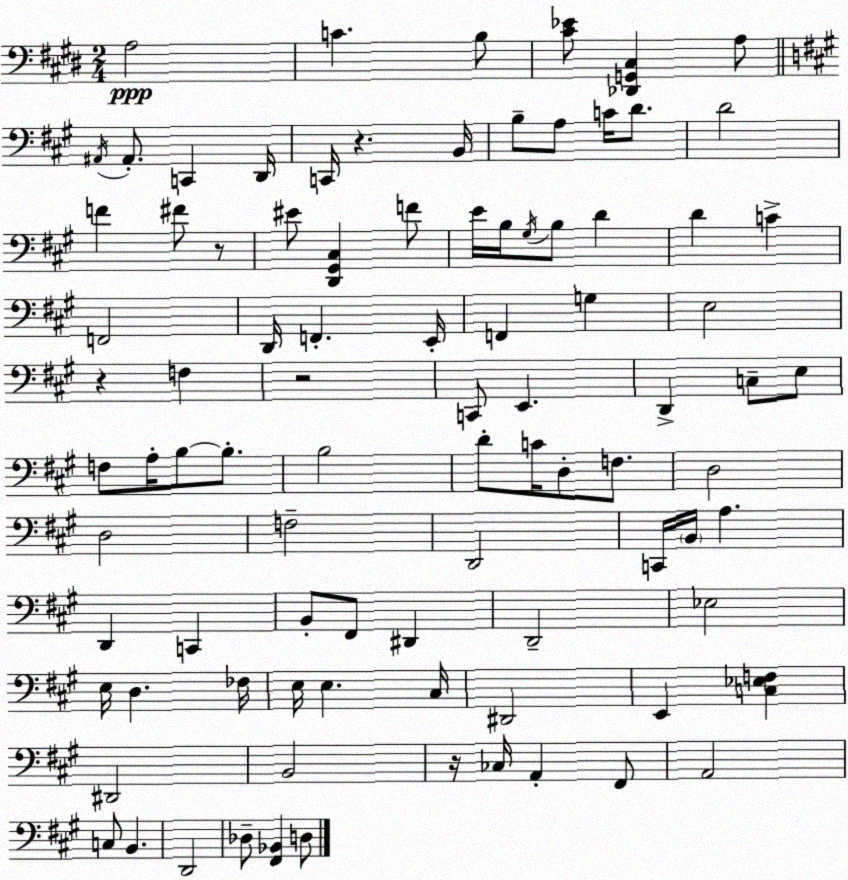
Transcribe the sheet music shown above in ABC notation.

X:1
T:
M:2/4
L:1/8
K:E clef=bass
!ppp!A,4 | =C3 B, | [C_E] [_D,,=G,,C,]2 A, ||
K:A clef=bass
{/^A,,/2} .^A,,3/2 =C,,2 D,,/2 | =C,,/2 z3 B,,/2 | !tenuto!B, A, =C/2 D3/2 | D4 |
=F2 ^F z | ^E [D,,G,,C,]2 =F | E/2 B,/2 {/G,/2} B, D2 | D2 !accent!=C2 |
=F,,4 | D,,/2 .=F,,3 .E,,/2 | =F,,2 =G,2 | E,4 |
z2 =F,2 | z4 | =C,, E,,3 | !accent!D,,2 !tenuto!=C, E, |
=F, .A,/2 B,- .B,3/2 | B,4 | .D =C/2 .D, =F,3/2 | D,4 |
D,4 | !tenuto!=F,4 | D,,4 | =C,,/2 B,,/2 A,3 |
D,,2 =C,,2 | .B,, F,, ^D,,2 | !tenuto!D,,4 | _E,4 |
E,/2 D,3 _F,/2 | E,/2 E,3 C,/2 | ^D,,4 | E,,2 [=C,_E,=F,]2 |
^D,,4 | B,,4 | z/2 _C,/2 .A,,2 F,, | A,,4 |
=C, B,,3 | D,,4 | !tenuto!_D, [F,,_B,,]2 =D, |]